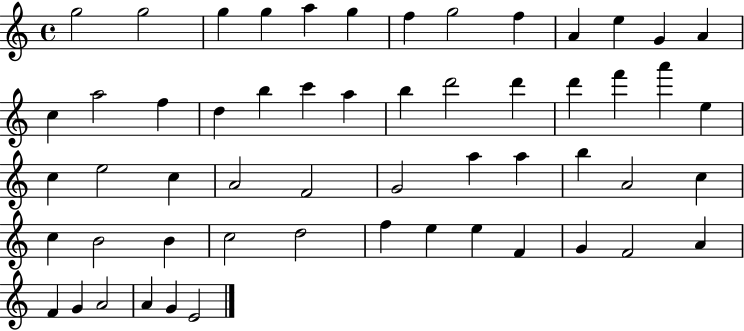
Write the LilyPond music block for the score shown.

{
  \clef treble
  \time 4/4
  \defaultTimeSignature
  \key c \major
  g''2 g''2 | g''4 g''4 a''4 g''4 | f''4 g''2 f''4 | a'4 e''4 g'4 a'4 | \break c''4 a''2 f''4 | d''4 b''4 c'''4 a''4 | b''4 d'''2 d'''4 | d'''4 f'''4 a'''4 e''4 | \break c''4 e''2 c''4 | a'2 f'2 | g'2 a''4 a''4 | b''4 a'2 c''4 | \break c''4 b'2 b'4 | c''2 d''2 | f''4 e''4 e''4 f'4 | g'4 f'2 a'4 | \break f'4 g'4 a'2 | a'4 g'4 e'2 | \bar "|."
}